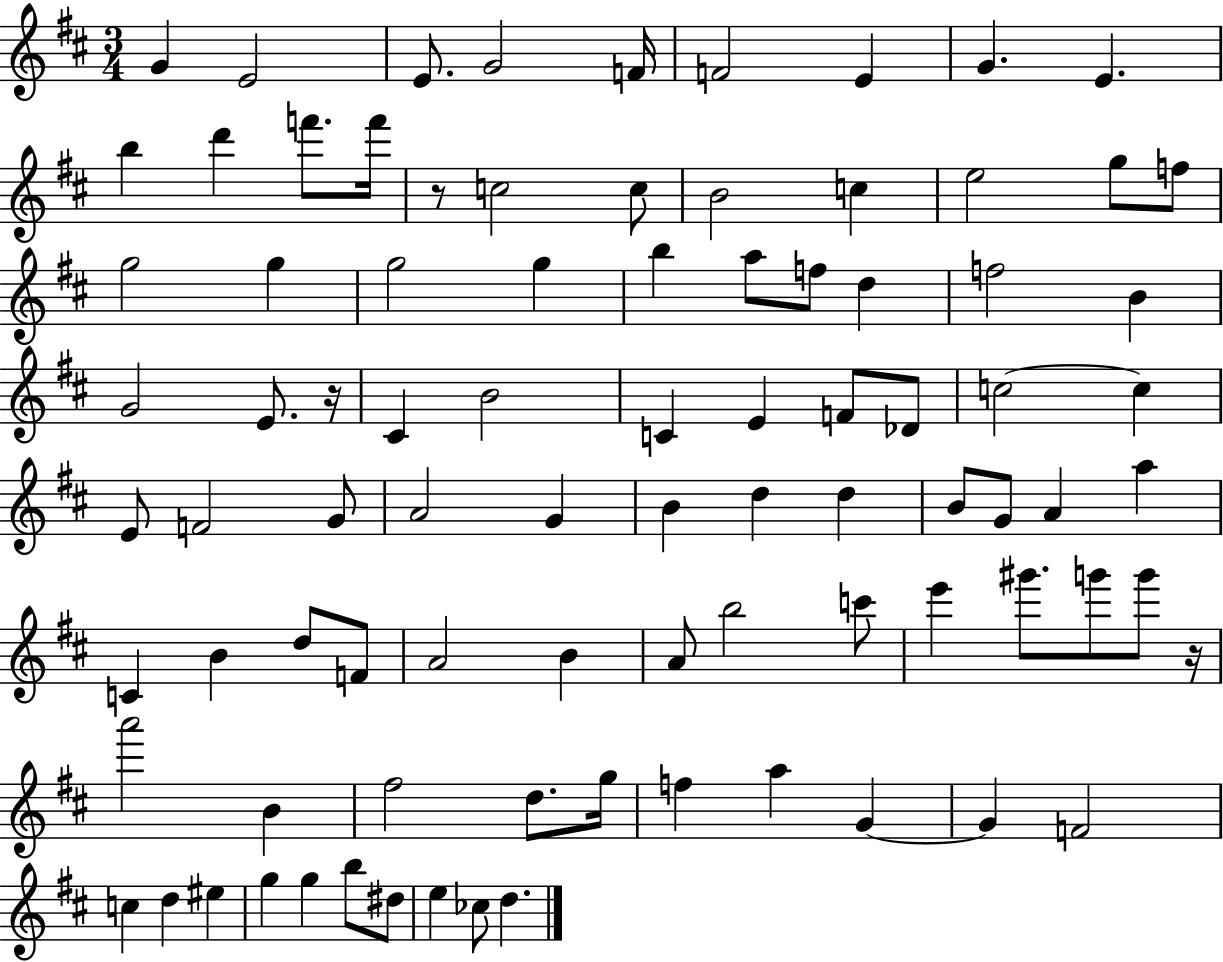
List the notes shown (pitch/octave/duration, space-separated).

G4/q E4/h E4/e. G4/h F4/s F4/h E4/q G4/q. E4/q. B5/q D6/q F6/e. F6/s R/e C5/h C5/e B4/h C5/q E5/h G5/e F5/e G5/h G5/q G5/h G5/q B5/q A5/e F5/e D5/q F5/h B4/q G4/h E4/e. R/s C#4/q B4/h C4/q E4/q F4/e Db4/e C5/h C5/q E4/e F4/h G4/e A4/h G4/q B4/q D5/q D5/q B4/e G4/e A4/q A5/q C4/q B4/q D5/e F4/e A4/h B4/q A4/e B5/h C6/e E6/q G#6/e. G6/e G6/e R/s A6/h B4/q F#5/h D5/e. G5/s F5/q A5/q G4/q G4/q F4/h C5/q D5/q E#5/q G5/q G5/q B5/e D#5/e E5/q Cb5/e D5/q.